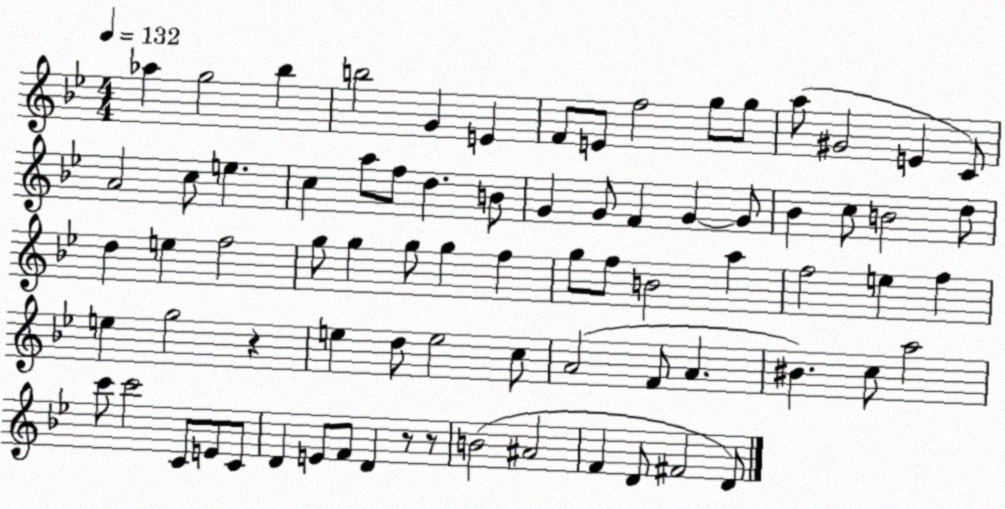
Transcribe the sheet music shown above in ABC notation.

X:1
T:
M:4/4
L:1/8
Q:1/4=132
K:Bb
_a2 g4 b2 | =b4 G2 =E2 | F =E f4 g g | (a ^G4 =E2 C) |
A4 c =e3 | c2 a f d3 =B | G2 G F2 G2- G | B2 c =B4 d |
d2 =e2 f4 | g g2 g g2 f2 | g f =B4 a2 | f4 =e2 f2 |
=e2 g4 z2 | =e2 d =e4 c | (A4 F A3 | ^B3) c a4 |
c' c'4 C =E C | D2 =E F D2 z z | (=B4 ^A4 | F2 D ^F4 D) |]